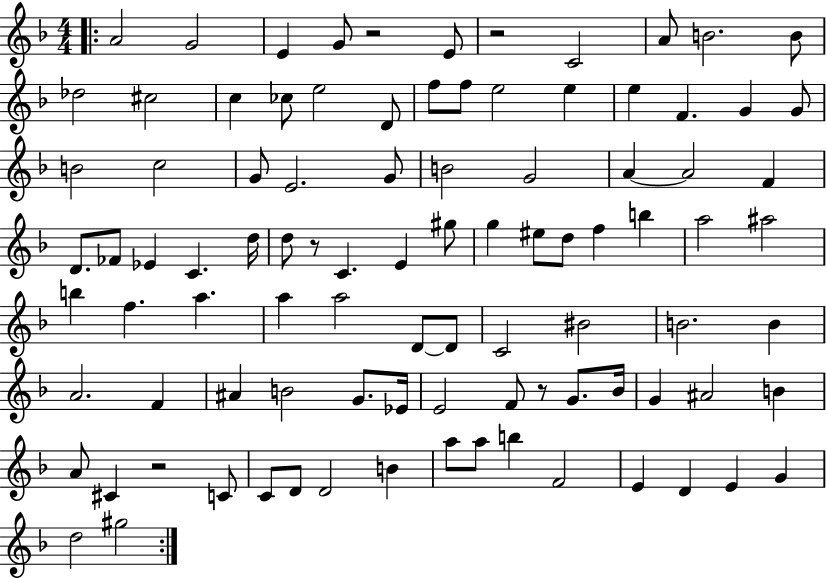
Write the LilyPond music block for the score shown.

{
  \clef treble
  \numericTimeSignature
  \time 4/4
  \key f \major
  \repeat volta 2 { \bar ".|:" a'2 g'2 | e'4 g'8 r2 e'8 | r2 c'2 | a'8 b'2. b'8 | \break des''2 cis''2 | c''4 ces''8 e''2 d'8 | f''8 f''8 e''2 e''4 | e''4 f'4. g'4 g'8 | \break b'2 c''2 | g'8 e'2. g'8 | b'2 g'2 | a'4~ a'2 f'4 | \break d'8. fes'8 ees'4 c'4. d''16 | d''8 r8 c'4. e'4 gis''8 | g''4 eis''8 d''8 f''4 b''4 | a''2 ais''2 | \break b''4 f''4. a''4. | a''4 a''2 d'8~ d'8 | c'2 bis'2 | b'2. b'4 | \break a'2. f'4 | ais'4 b'2 g'8. ees'16 | e'2 f'8 r8 g'8. bes'16 | g'4 ais'2 b'4 | \break a'8 cis'4 r2 c'8 | c'8 d'8 d'2 b'4 | a''8 a''8 b''4 f'2 | e'4 d'4 e'4 g'4 | \break d''2 gis''2 | }
}